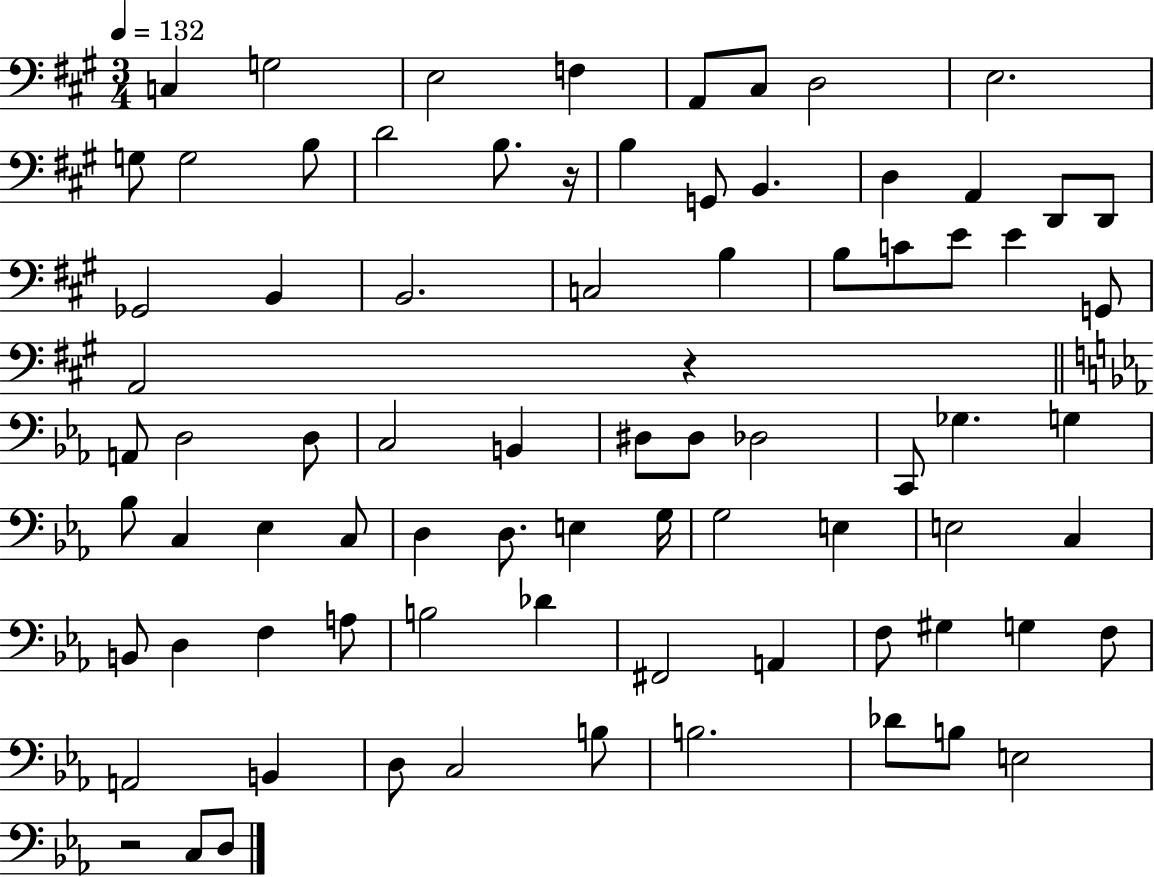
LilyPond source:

{
  \clef bass
  \numericTimeSignature
  \time 3/4
  \key a \major
  \tempo 4 = 132
  c4 g2 | e2 f4 | a,8 cis8 d2 | e2. | \break g8 g2 b8 | d'2 b8. r16 | b4 g,8 b,4. | d4 a,4 d,8 d,8 | \break ges,2 b,4 | b,2. | c2 b4 | b8 c'8 e'8 e'4 g,8 | \break a,2 r4 | \bar "||" \break \key c \minor a,8 d2 d8 | c2 b,4 | dis8 dis8 des2 | c,8 ges4. g4 | \break bes8 c4 ees4 c8 | d4 d8. e4 g16 | g2 e4 | e2 c4 | \break b,8 d4 f4 a8 | b2 des'4 | fis,2 a,4 | f8 gis4 g4 f8 | \break a,2 b,4 | d8 c2 b8 | b2. | des'8 b8 e2 | \break r2 c8 d8 | \bar "|."
}